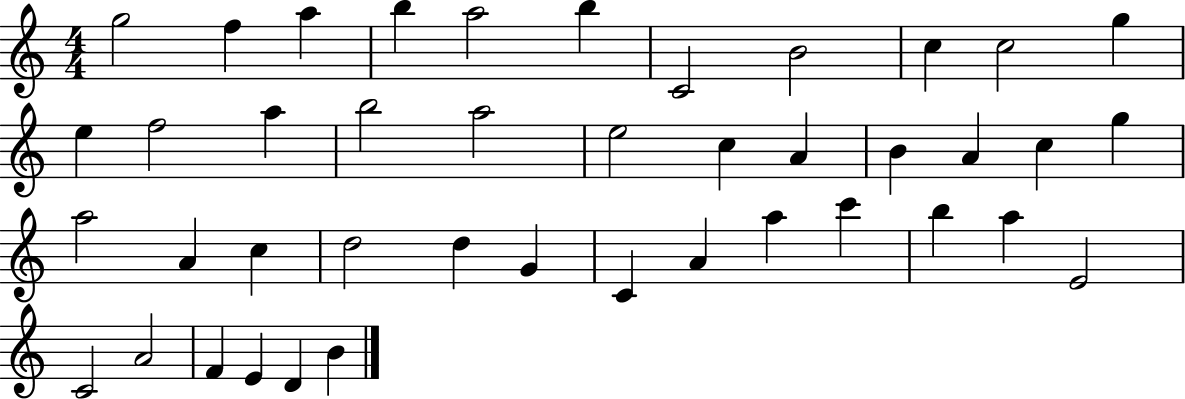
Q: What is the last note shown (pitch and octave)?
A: B4